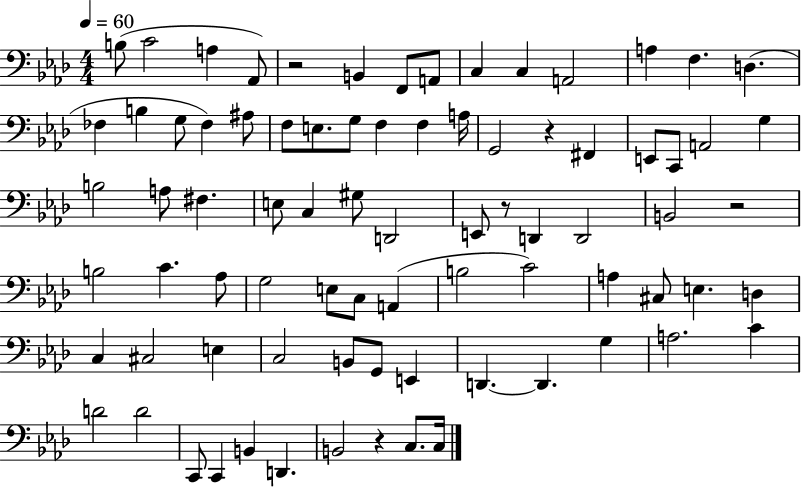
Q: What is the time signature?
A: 4/4